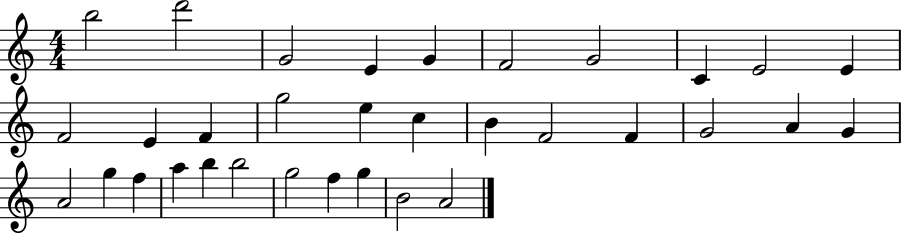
{
  \clef treble
  \numericTimeSignature
  \time 4/4
  \key c \major
  b''2 d'''2 | g'2 e'4 g'4 | f'2 g'2 | c'4 e'2 e'4 | \break f'2 e'4 f'4 | g''2 e''4 c''4 | b'4 f'2 f'4 | g'2 a'4 g'4 | \break a'2 g''4 f''4 | a''4 b''4 b''2 | g''2 f''4 g''4 | b'2 a'2 | \break \bar "|."
}